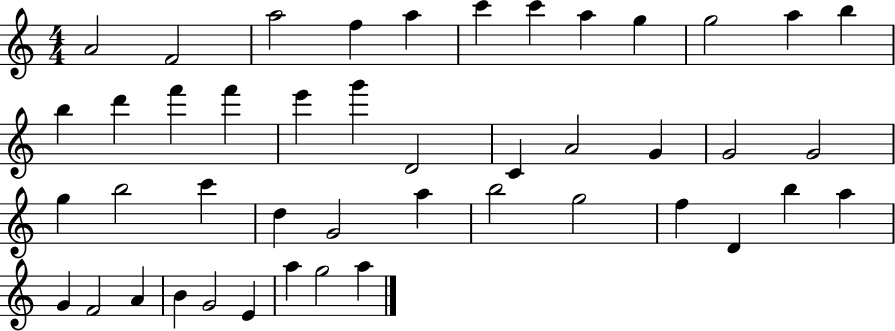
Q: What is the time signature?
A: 4/4